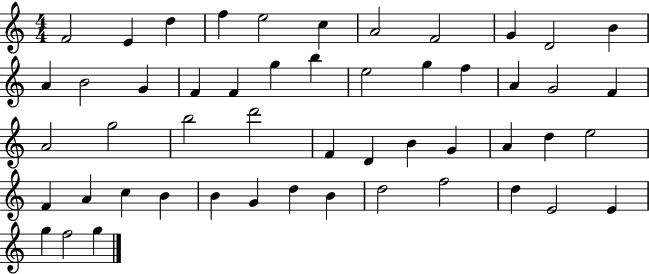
{
  \clef treble
  \numericTimeSignature
  \time 4/4
  \key c \major
  f'2 e'4 d''4 | f''4 e''2 c''4 | a'2 f'2 | g'4 d'2 b'4 | \break a'4 b'2 g'4 | f'4 f'4 g''4 b''4 | e''2 g''4 f''4 | a'4 g'2 f'4 | \break a'2 g''2 | b''2 d'''2 | f'4 d'4 b'4 g'4 | a'4 d''4 e''2 | \break f'4 a'4 c''4 b'4 | b'4 g'4 d''4 b'4 | d''2 f''2 | d''4 e'2 e'4 | \break g''4 f''2 g''4 | \bar "|."
}